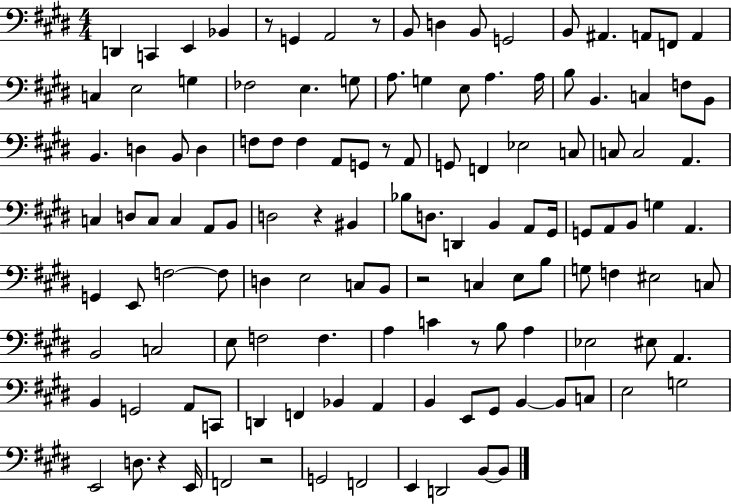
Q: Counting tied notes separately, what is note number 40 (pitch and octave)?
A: G2